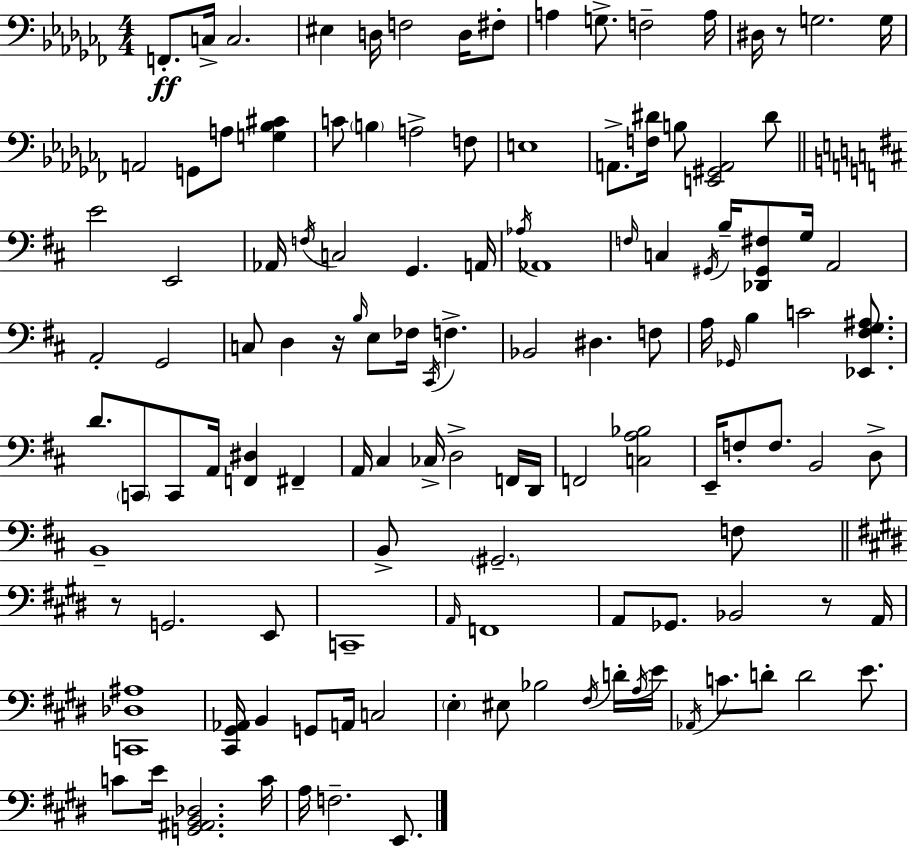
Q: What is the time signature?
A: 4/4